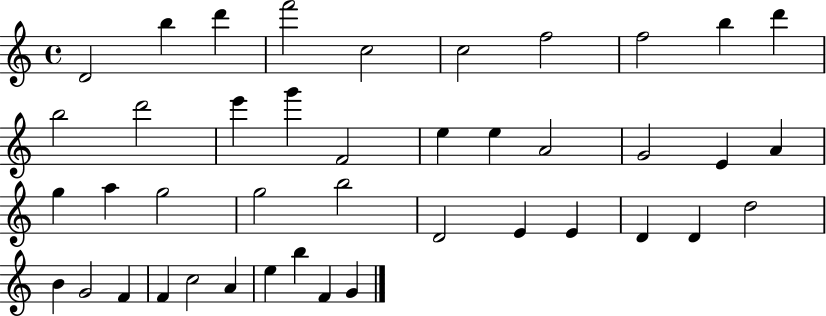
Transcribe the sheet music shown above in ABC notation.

X:1
T:
M:C
L:1/8
K:C
D4 b2 d'2 | f'4 c4 | c4 f4 | f4 b2 d'2 |
b4 d'4 | e'2 g'2 F4 | e2 e2 A4 | G4 E2 A2 |
g2 a2 g4 | g4 b4 | D4 E2 E2 | D2 D2 d4 |
B2 G4 F2 | F2 c4 A2 | e2 b2 F2 G2 |]